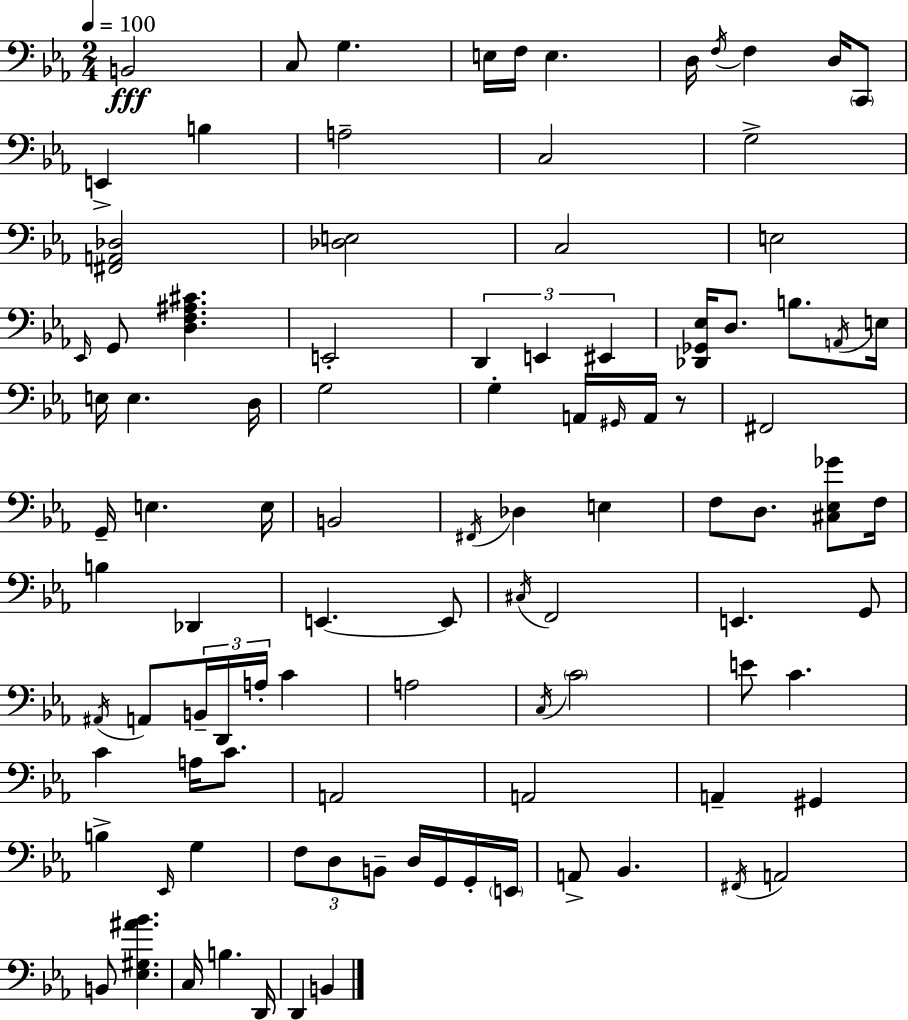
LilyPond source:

{
  \clef bass
  \numericTimeSignature
  \time 2/4
  \key c \minor
  \tempo 4 = 100
  b,2\fff | c8 g4. | e16 f16 e4. | d16 \acciaccatura { f16 } f4 d16 \parenthesize c,8 | \break e,4-> b4 | a2-- | c2 | g2-> | \break <fis, a, des>2 | <des e>2 | c2 | e2 | \break \grace { ees,16 } g,8 <d f ais cis'>4. | e,2-. | \tuplet 3/2 { d,4 e,4 eis,4 } | <des, ges, ees>16 d8. b8. \acciaccatura { a,16 } e16 | \break e16 e4. d16 | g2 | g4-. a,16 \grace { gis,16 } a,16 r8 | fis,2 | \break g,16-- e4. e16 | b,2 | \acciaccatura { fis,16 } des4 e4 | f8 d8. <cis ees ges'>8 f16 | \break b4 des,4 | e,4.~ e,8 | \acciaccatura { cis16 } f,2 | e,4. g,8 | \break \acciaccatura { ais,16 } a,8 \tuplet 3/2 { b,16-- d,16 a16-. } c'4 | a2 | \acciaccatura { c16 } \parenthesize c'2 | e'8 c'4. | \break c'4 a16 c'8. | a,2 | a,2 | a,4-- gis,4 | \break b4-> \grace { ees,16 } g4 | \tuplet 3/2 { f8 d8 b,8-- } d16 g,16 g,16-. \parenthesize e,16 | a,8-> bes,4. | \acciaccatura { fis,16 } a,2 | \break b,8 <ees gis ais' bes'>4. | c16 b4. d,16 | d,4 b,4 | \bar "|."
}